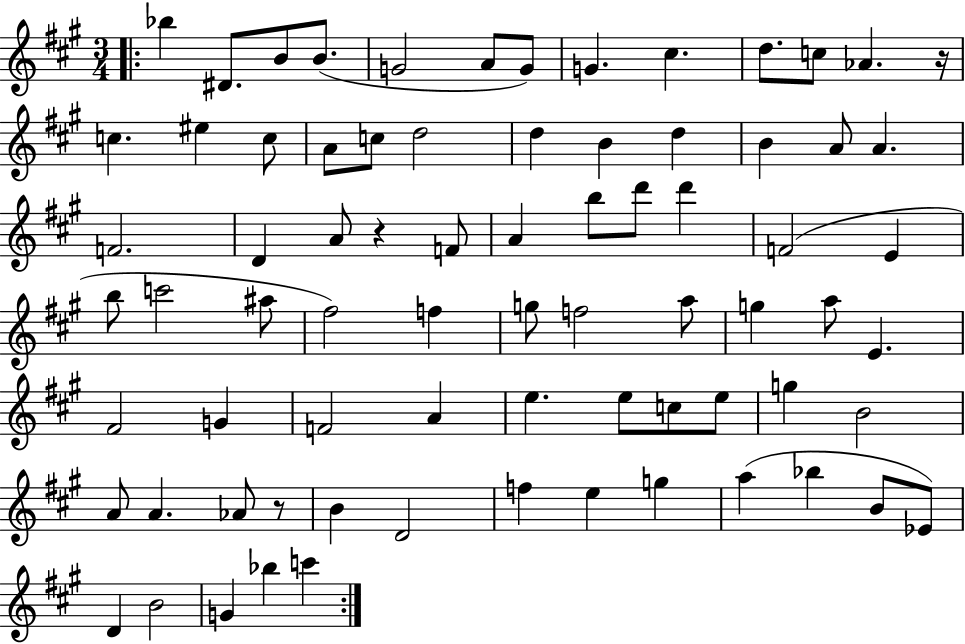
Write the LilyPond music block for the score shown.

{
  \clef treble
  \numericTimeSignature
  \time 3/4
  \key a \major
  \repeat volta 2 { \bar ".|:" bes''4 dis'8. b'8 b'8.( | g'2 a'8 g'8) | g'4. cis''4. | d''8. c''8 aes'4. r16 | \break c''4. eis''4 c''8 | a'8 c''8 d''2 | d''4 b'4 d''4 | b'4 a'8 a'4. | \break f'2. | d'4 a'8 r4 f'8 | a'4 b''8 d'''8 d'''4 | f'2( e'4 | \break b''8 c'''2 ais''8 | fis''2) f''4 | g''8 f''2 a''8 | g''4 a''8 e'4. | \break fis'2 g'4 | f'2 a'4 | e''4. e''8 c''8 e''8 | g''4 b'2 | \break a'8 a'4. aes'8 r8 | b'4 d'2 | f''4 e''4 g''4 | a''4( bes''4 b'8 ees'8) | \break d'4 b'2 | g'4 bes''4 c'''4 | }
}